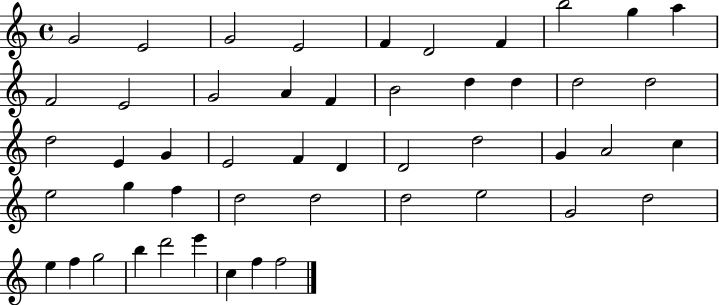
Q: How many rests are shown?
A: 0